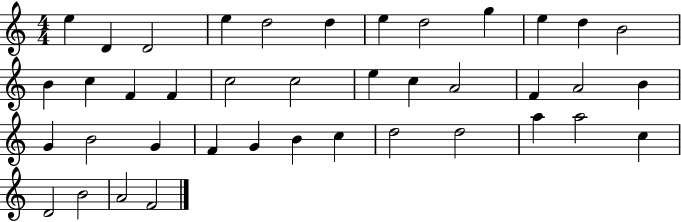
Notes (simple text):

E5/q D4/q D4/h E5/q D5/h D5/q E5/q D5/h G5/q E5/q D5/q B4/h B4/q C5/q F4/q F4/q C5/h C5/h E5/q C5/q A4/h F4/q A4/h B4/q G4/q B4/h G4/q F4/q G4/q B4/q C5/q D5/h D5/h A5/q A5/h C5/q D4/h B4/h A4/h F4/h